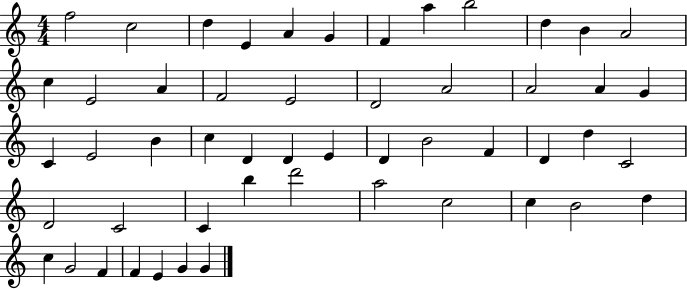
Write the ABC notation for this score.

X:1
T:
M:4/4
L:1/8
K:C
f4 c4 | d2 E2 A2 G2 | F2 a2 b4 | d2 B2 A4 |
c2 E4 A2 | F4 E4 | D4 A4 | A4 A2 G2 |
C2 E4 B2 | c2 D2 D2 E2 | D2 B4 F2 | D2 d2 C4 |
D4 C4 | C2 b2 d'4 | a4 c4 | c2 B4 d2 |
c2 G4 F2 | F2 E2 G2 G2 |]